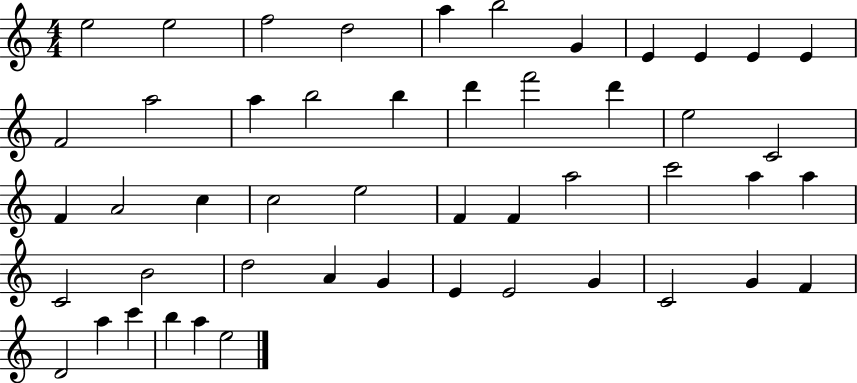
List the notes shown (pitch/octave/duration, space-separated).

E5/h E5/h F5/h D5/h A5/q B5/h G4/q E4/q E4/q E4/q E4/q F4/h A5/h A5/q B5/h B5/q D6/q F6/h D6/q E5/h C4/h F4/q A4/h C5/q C5/h E5/h F4/q F4/q A5/h C6/h A5/q A5/q C4/h B4/h D5/h A4/q G4/q E4/q E4/h G4/q C4/h G4/q F4/q D4/h A5/q C6/q B5/q A5/q E5/h